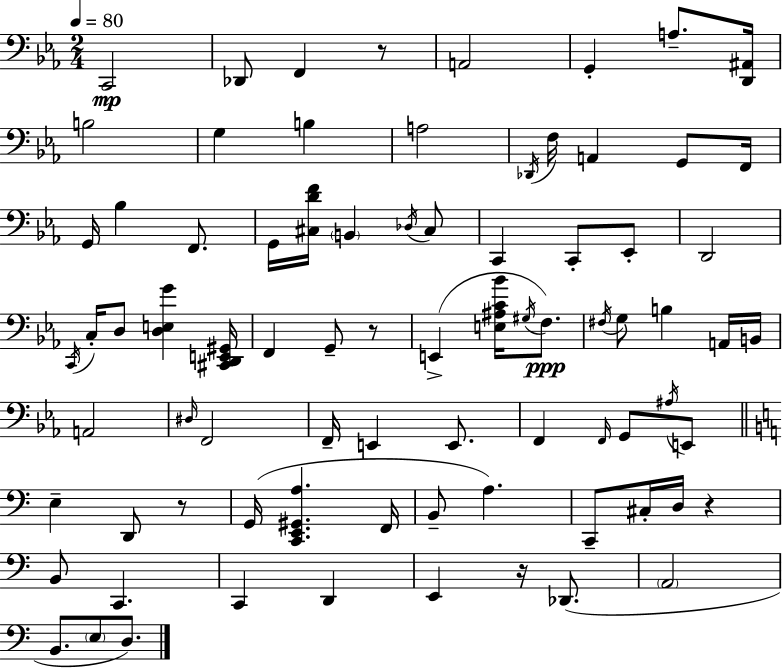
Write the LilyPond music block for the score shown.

{
  \clef bass
  \numericTimeSignature
  \time 2/4
  \key ees \major
  \tempo 4 = 80
  c,2\mp | des,8 f,4 r8 | a,2 | g,4-. a8.-- <d, ais,>16 | \break b2 | g4 b4 | a2 | \acciaccatura { des,16 } f16 a,4 g,8 f,16 | \break g,16 bes4 f,8. | g,16 <cis d' f'>16 \parenthesize b,4 \acciaccatura { des16 } cis8 | c,4 c,8-. ees,8-. | d,2 | \break \acciaccatura { c,16 } c16-. d8 <d e g'>4 <cis, d, e, gis,>16 | f,4 g,8-- r8 | e,4->( <e ais c' bes'>16 \acciaccatura { gis16 } f8.\ppp) | \acciaccatura { fis16 } g8 b4 a,16 b,16 | \break a,2 | \grace { dis16 } f,2 | f,16-- e,4 e,8. | f,4 \grace { f,16 } g,8 \acciaccatura { ais16 } e,8 | \break \bar "||" \break \key c \major e4-- d,8 r8 | g,16( <c, e, gis, a>4. f,16 | b,8-- a4.) | c,8-- cis16-. d16 r4 | \break b,8 c,4. | c,4 d,4 | e,4 r16 des,8.( | \parenthesize a,2 | \break b,8. \parenthesize e8 d8.) | \bar "|."
}